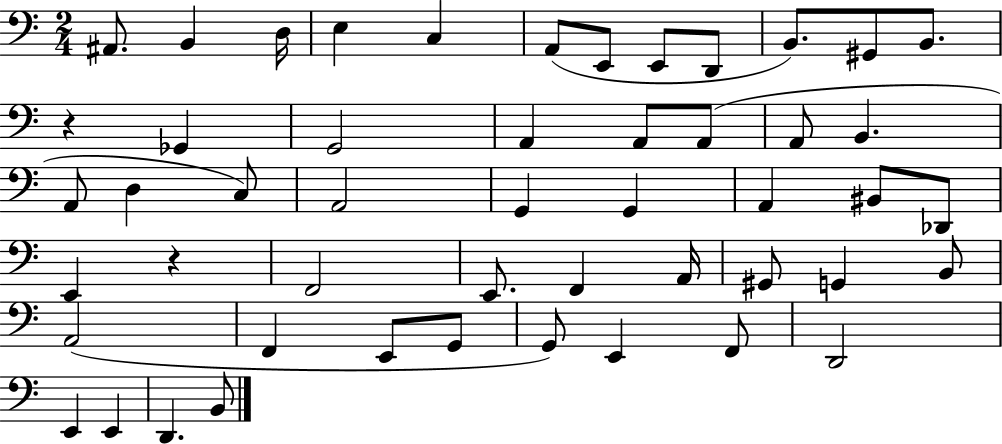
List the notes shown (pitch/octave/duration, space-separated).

A#2/e. B2/q D3/s E3/q C3/q A2/e E2/e E2/e D2/e B2/e. G#2/e B2/e. R/q Gb2/q G2/h A2/q A2/e A2/e A2/e B2/q. A2/e D3/q C3/e A2/h G2/q G2/q A2/q B#2/e Db2/e E2/q R/q F2/h E2/e. F2/q A2/s G#2/e G2/q B2/e A2/h F2/q E2/e G2/e G2/e E2/q F2/e D2/h E2/q E2/q D2/q. B2/e